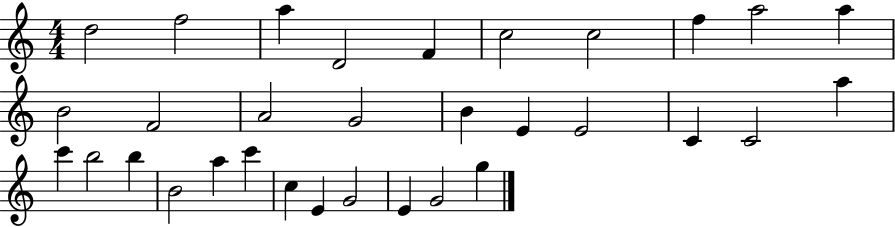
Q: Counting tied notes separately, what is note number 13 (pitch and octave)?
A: A4